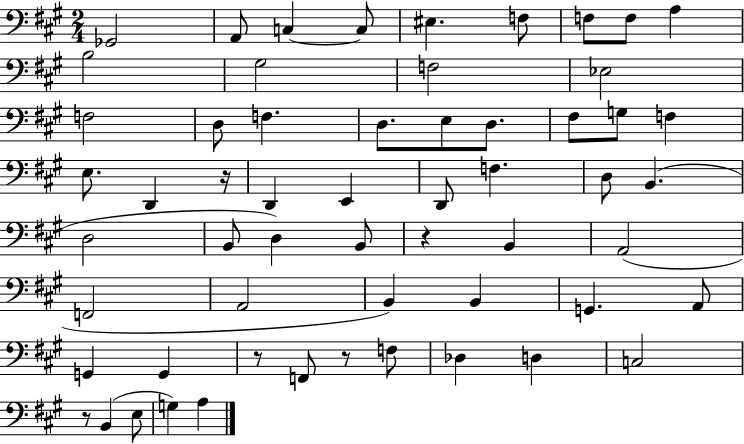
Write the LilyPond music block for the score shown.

{
  \clef bass
  \numericTimeSignature
  \time 2/4
  \key a \major
  ges,2 | a,8 c4~ c8 | eis4. f8 | f8 f8 a4 | \break b2 | gis2 | f2 | ees2 | \break f2 | d8 f4. | d8. e8 d8. | fis8 g8 f4 | \break e8. d,4 r16 | d,4 e,4 | d,8 f4. | d8 b,4.( | \break d2 | b,8 d4) b,8 | r4 b,4 | a,2( | \break f,2 | a,2 | b,4) b,4 | g,4. a,8 | \break g,4 g,4 | r8 f,8 r8 f8 | des4 d4 | c2 | \break r8 b,4( e8 | g4) a4 | \bar "|."
}